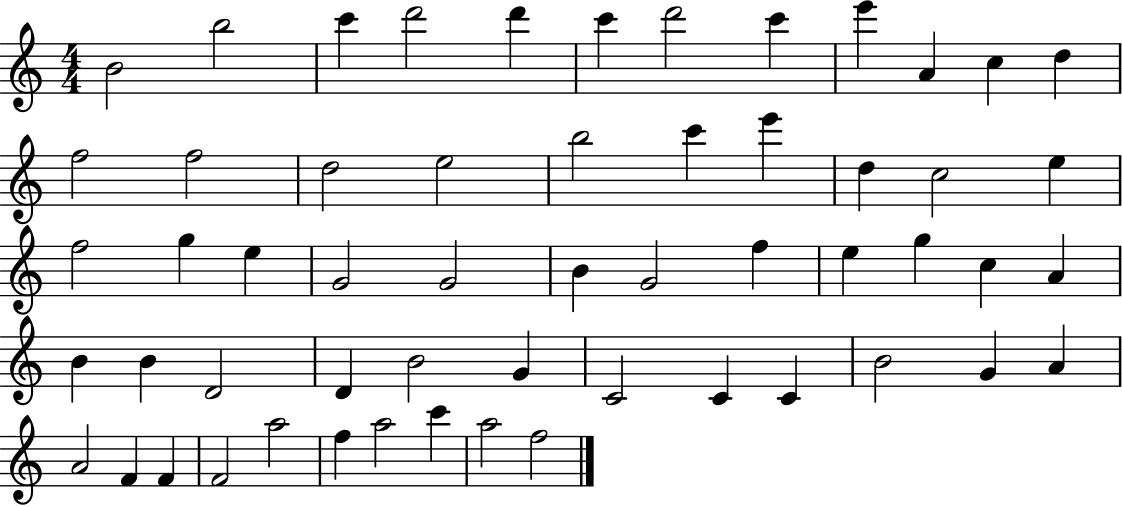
B4/h B5/h C6/q D6/h D6/q C6/q D6/h C6/q E6/q A4/q C5/q D5/q F5/h F5/h D5/h E5/h B5/h C6/q E6/q D5/q C5/h E5/q F5/h G5/q E5/q G4/h G4/h B4/q G4/h F5/q E5/q G5/q C5/q A4/q B4/q B4/q D4/h D4/q B4/h G4/q C4/h C4/q C4/q B4/h G4/q A4/q A4/h F4/q F4/q F4/h A5/h F5/q A5/h C6/q A5/h F5/h